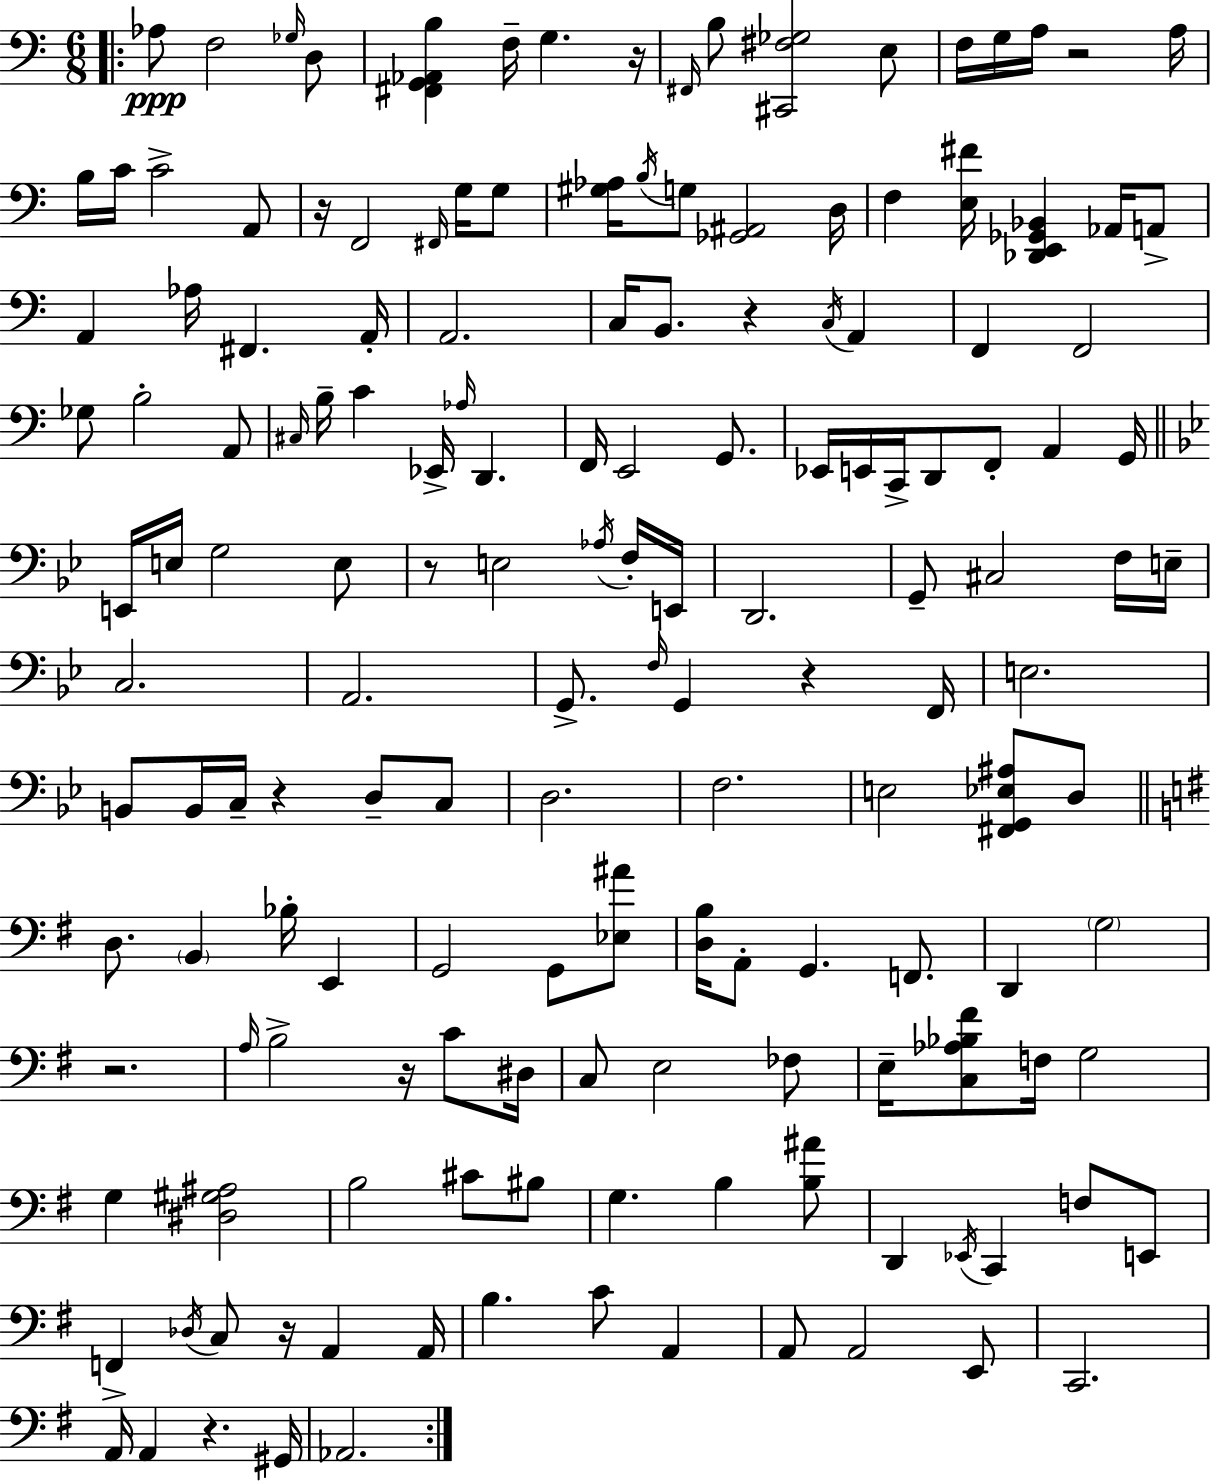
Ab3/e F3/h {Gb3/s} D3/e [F#2,G2,Ab2,B3]/q F3/s G3/q. R/s {F#2/s} B3/e [C#2,F#3,Gb3]/h E3/e F3/s G3/s A3/s R/h A3/s B3/s C4/s C4/h A2/e R/s F2/h {F#2/s} G3/s G3/e [G#3,Ab3]/s {B3/s} G3/e [Gb2,A#2]/h D3/s F3/q [E3,F#4]/s [Db2,E2,Gb2,Bb2]/q Ab2/s A2/e A2/q Ab3/s F#2/q. A2/s A2/h. C3/s B2/e. R/q {C3/s} A2/q F2/q F2/h Gb3/e B3/h A2/e {C#3/s} B3/s C4/q Eb2/s {Ab3/s} D2/q. F2/s E2/h G2/e. Eb2/s E2/s C2/s D2/e F2/e A2/q G2/s E2/s E3/s G3/h E3/e R/e E3/h {Ab3/s} F3/s E2/s D2/h. G2/e C#3/h F3/s E3/s C3/h. A2/h. G2/e. {F3/s} G2/q R/q F2/s E3/h. B2/e B2/s C3/s R/q D3/e C3/e D3/h. F3/h. E3/h [F#2,G2,Eb3,A#3]/e D3/e D3/e. B2/q Bb3/s E2/q G2/h G2/e [Eb3,A#4]/e [D3,B3]/s A2/e G2/q. F2/e. D2/q G3/h R/h. {A3/s} B3/h R/s C4/e D#3/s C3/e E3/h Fb3/e E3/s [C3,Ab3,Bb3,F#4]/e F3/s G3/h G3/q [D#3,G#3,A#3]/h B3/h C#4/e B#3/e G3/q. B3/q [B3,A#4]/e D2/q {Eb2/s} C2/q F3/e E2/e F2/q {Db3/s} C3/e R/s A2/q A2/s B3/q. C4/e A2/q A2/e A2/h E2/e C2/h. A2/s A2/q R/q. G#2/s Ab2/h.